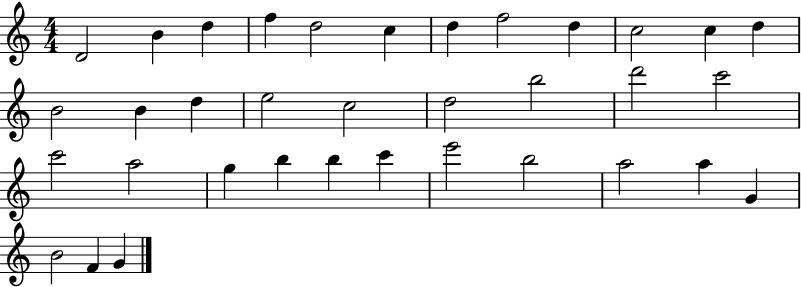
X:1
T:
M:4/4
L:1/8
K:C
D4 B2 d2 | f2 d4 c2 | d2 f4 d2 | c4 c2 d2 |
B4 B2 d2 | e4 c4 | d4 b4 | d'4 c'4 |
c'4 a4 | g2 b2 b2 c'2 | e'4 b4 | a4 a2 G2 |
B4 F2 G2 |]